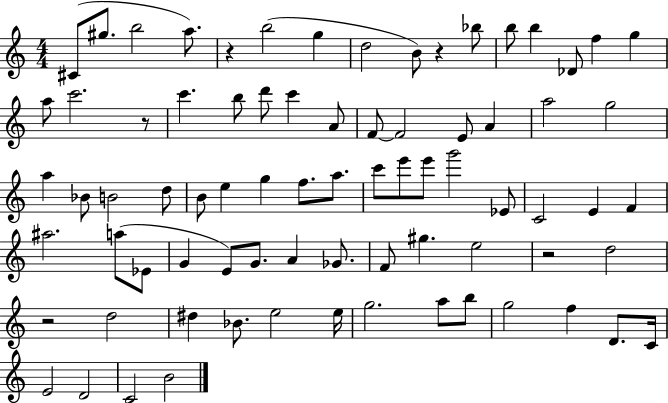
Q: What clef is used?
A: treble